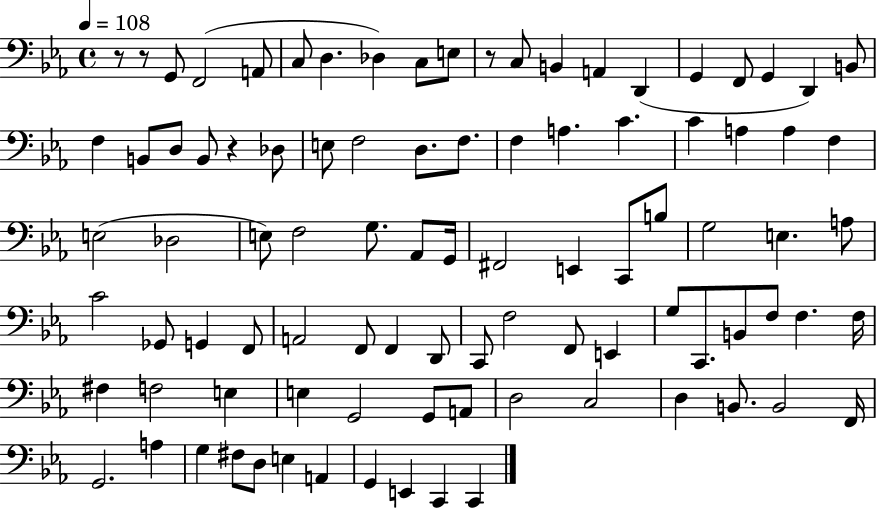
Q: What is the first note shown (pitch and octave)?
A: G2